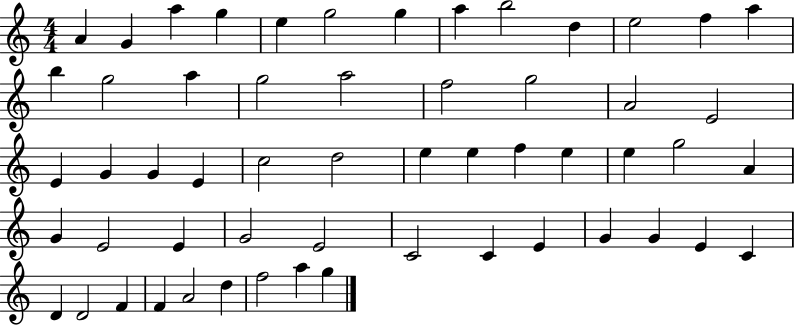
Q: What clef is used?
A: treble